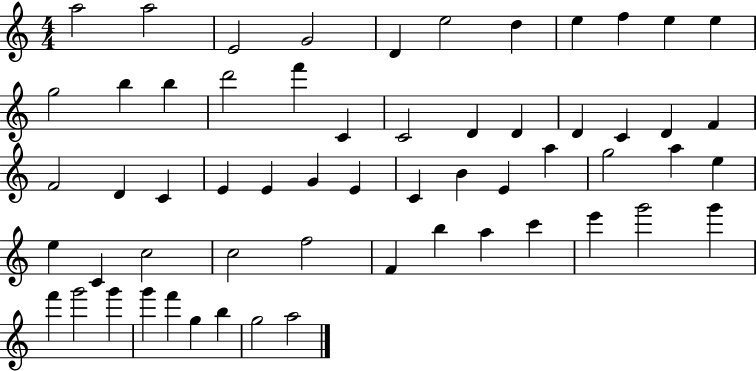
A5/h A5/h E4/h G4/h D4/q E5/h D5/q E5/q F5/q E5/q E5/q G5/h B5/q B5/q D6/h F6/q C4/q C4/h D4/q D4/q D4/q C4/q D4/q F4/q F4/h D4/q C4/q E4/q E4/q G4/q E4/q C4/q B4/q E4/q A5/q G5/h A5/q E5/q E5/q C4/q C5/h C5/h F5/h F4/q B5/q A5/q C6/q E6/q G6/h G6/q F6/q G6/h G6/q G6/q F6/q G5/q B5/q G5/h A5/h